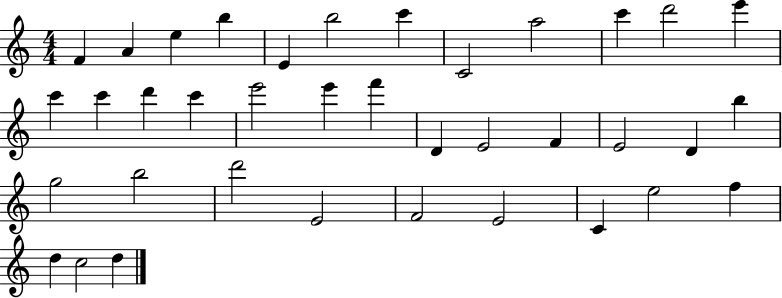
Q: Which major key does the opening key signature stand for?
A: C major